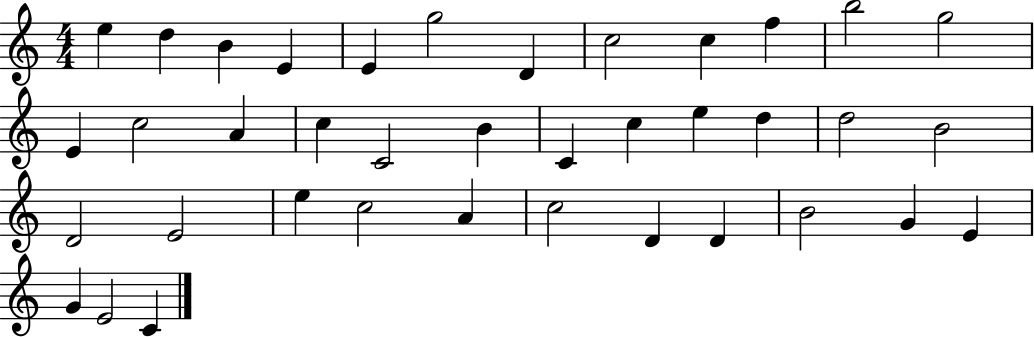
E5/q D5/q B4/q E4/q E4/q G5/h D4/q C5/h C5/q F5/q B5/h G5/h E4/q C5/h A4/q C5/q C4/h B4/q C4/q C5/q E5/q D5/q D5/h B4/h D4/h E4/h E5/q C5/h A4/q C5/h D4/q D4/q B4/h G4/q E4/q G4/q E4/h C4/q